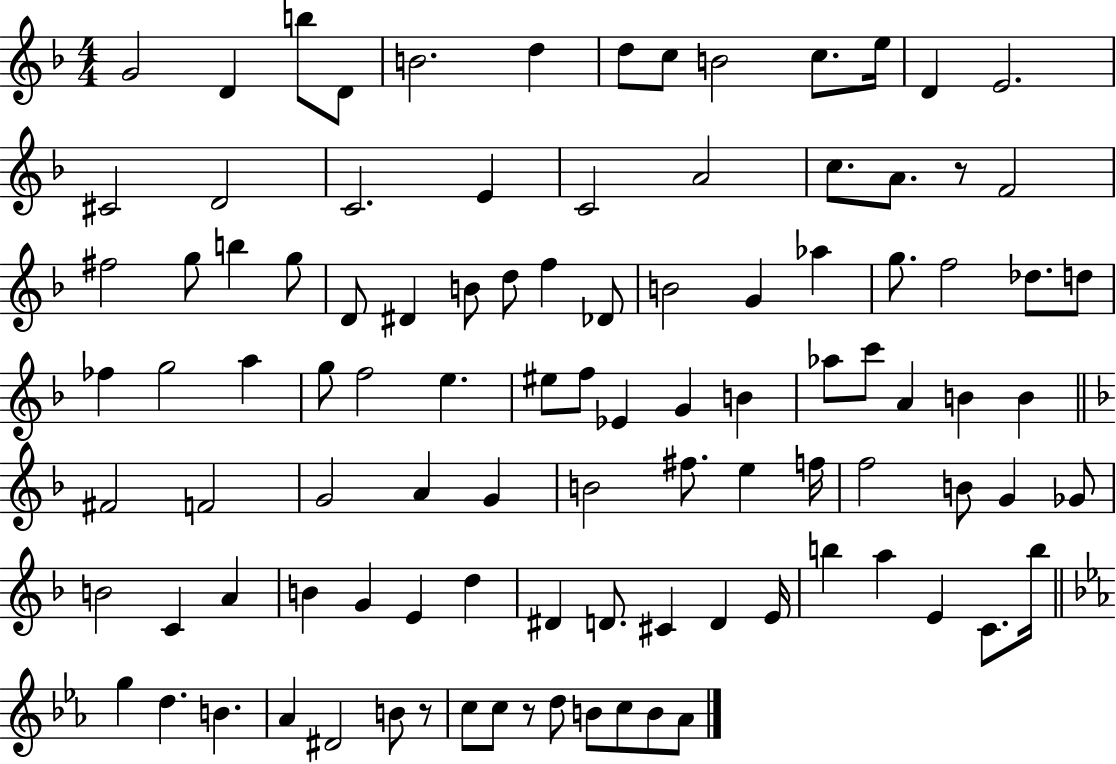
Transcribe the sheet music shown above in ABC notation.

X:1
T:
M:4/4
L:1/8
K:F
G4 D2 =b D | =B6 d2 | d c =B4 c3/2 e/2 | D2 E6 |
^C4 D4 | C6 E2 | C4 A4 | c3/2 A3/2 z F4 |
^f4 g =b2 g | D ^D2 =B =d f2 _D | =B4 G2 _a2 | g3/2 f4 _d3/2 =d |
_f2 g4 a2 | g f4 e3 | ^e f _E2 G2 =B2 | _a c' =A2 =B2 =B2 ||
K:Dm
^F4 =F4 | G4 A2 G2 | =B4 ^f3/2 e2 =f/2 | f4 =B G2 _G |
=B4 C2 A2 | =B2 G2 E2 d2 | ^D2 =D3/2 ^C2 =D2 E/2 | =b2 a2 E2 C3/2 =b/2 ||
K:Cm
g2 d3 =B3 | A2 ^D4 =B z | c c z d =B c =B A |]